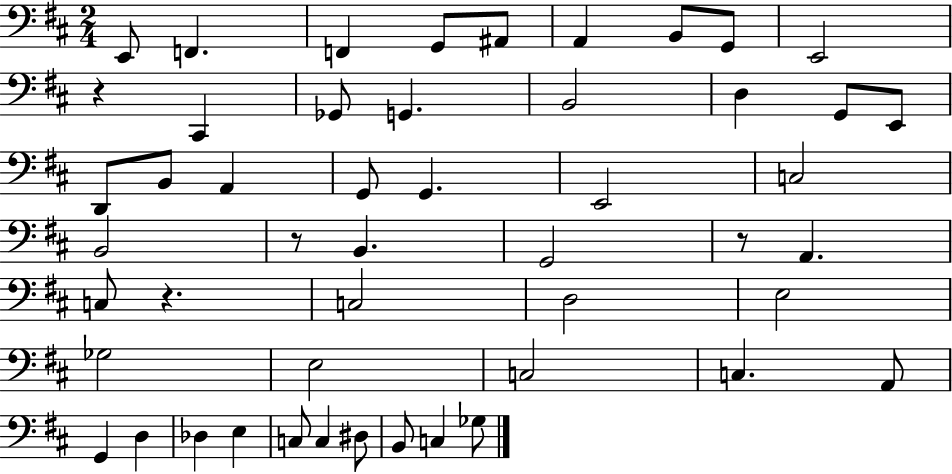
E2/e F2/q. F2/q G2/e A#2/e A2/q B2/e G2/e E2/h R/q C#2/q Gb2/e G2/q. B2/h D3/q G2/e E2/e D2/e B2/e A2/q G2/e G2/q. E2/h C3/h B2/h R/e B2/q. G2/h R/e A2/q. C3/e R/q. C3/h D3/h E3/h Gb3/h E3/h C3/h C3/q. A2/e G2/q D3/q Db3/q E3/q C3/e C3/q D#3/e B2/e C3/q Gb3/e